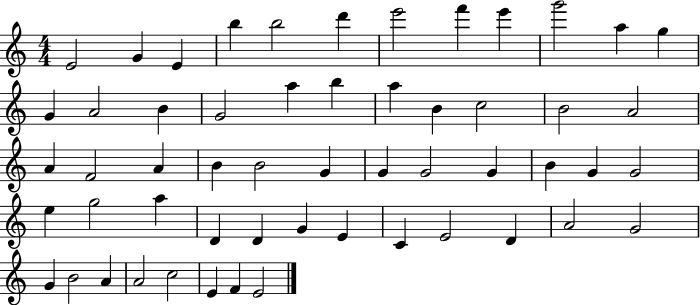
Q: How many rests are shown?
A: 0